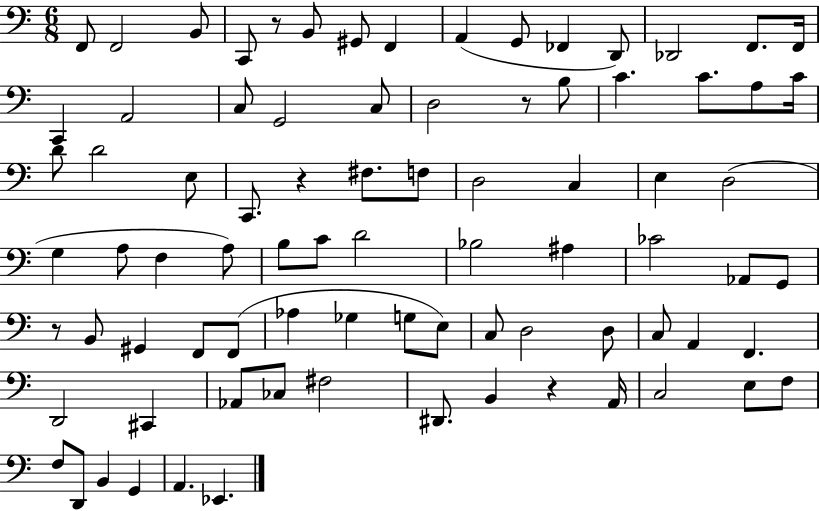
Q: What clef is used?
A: bass